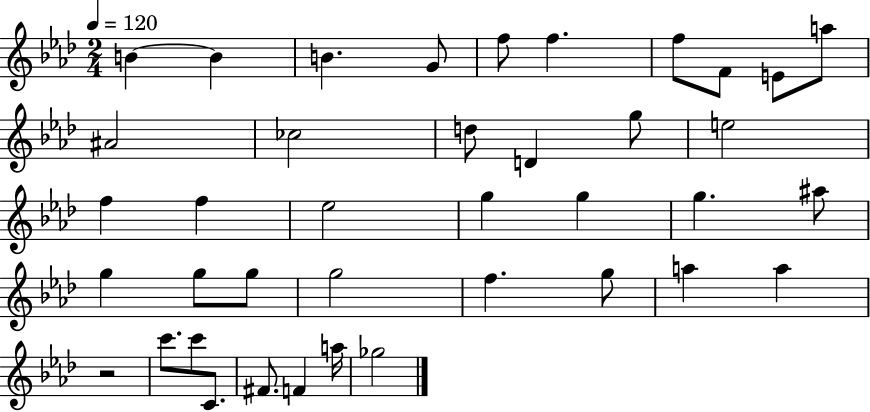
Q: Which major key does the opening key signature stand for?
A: Ab major